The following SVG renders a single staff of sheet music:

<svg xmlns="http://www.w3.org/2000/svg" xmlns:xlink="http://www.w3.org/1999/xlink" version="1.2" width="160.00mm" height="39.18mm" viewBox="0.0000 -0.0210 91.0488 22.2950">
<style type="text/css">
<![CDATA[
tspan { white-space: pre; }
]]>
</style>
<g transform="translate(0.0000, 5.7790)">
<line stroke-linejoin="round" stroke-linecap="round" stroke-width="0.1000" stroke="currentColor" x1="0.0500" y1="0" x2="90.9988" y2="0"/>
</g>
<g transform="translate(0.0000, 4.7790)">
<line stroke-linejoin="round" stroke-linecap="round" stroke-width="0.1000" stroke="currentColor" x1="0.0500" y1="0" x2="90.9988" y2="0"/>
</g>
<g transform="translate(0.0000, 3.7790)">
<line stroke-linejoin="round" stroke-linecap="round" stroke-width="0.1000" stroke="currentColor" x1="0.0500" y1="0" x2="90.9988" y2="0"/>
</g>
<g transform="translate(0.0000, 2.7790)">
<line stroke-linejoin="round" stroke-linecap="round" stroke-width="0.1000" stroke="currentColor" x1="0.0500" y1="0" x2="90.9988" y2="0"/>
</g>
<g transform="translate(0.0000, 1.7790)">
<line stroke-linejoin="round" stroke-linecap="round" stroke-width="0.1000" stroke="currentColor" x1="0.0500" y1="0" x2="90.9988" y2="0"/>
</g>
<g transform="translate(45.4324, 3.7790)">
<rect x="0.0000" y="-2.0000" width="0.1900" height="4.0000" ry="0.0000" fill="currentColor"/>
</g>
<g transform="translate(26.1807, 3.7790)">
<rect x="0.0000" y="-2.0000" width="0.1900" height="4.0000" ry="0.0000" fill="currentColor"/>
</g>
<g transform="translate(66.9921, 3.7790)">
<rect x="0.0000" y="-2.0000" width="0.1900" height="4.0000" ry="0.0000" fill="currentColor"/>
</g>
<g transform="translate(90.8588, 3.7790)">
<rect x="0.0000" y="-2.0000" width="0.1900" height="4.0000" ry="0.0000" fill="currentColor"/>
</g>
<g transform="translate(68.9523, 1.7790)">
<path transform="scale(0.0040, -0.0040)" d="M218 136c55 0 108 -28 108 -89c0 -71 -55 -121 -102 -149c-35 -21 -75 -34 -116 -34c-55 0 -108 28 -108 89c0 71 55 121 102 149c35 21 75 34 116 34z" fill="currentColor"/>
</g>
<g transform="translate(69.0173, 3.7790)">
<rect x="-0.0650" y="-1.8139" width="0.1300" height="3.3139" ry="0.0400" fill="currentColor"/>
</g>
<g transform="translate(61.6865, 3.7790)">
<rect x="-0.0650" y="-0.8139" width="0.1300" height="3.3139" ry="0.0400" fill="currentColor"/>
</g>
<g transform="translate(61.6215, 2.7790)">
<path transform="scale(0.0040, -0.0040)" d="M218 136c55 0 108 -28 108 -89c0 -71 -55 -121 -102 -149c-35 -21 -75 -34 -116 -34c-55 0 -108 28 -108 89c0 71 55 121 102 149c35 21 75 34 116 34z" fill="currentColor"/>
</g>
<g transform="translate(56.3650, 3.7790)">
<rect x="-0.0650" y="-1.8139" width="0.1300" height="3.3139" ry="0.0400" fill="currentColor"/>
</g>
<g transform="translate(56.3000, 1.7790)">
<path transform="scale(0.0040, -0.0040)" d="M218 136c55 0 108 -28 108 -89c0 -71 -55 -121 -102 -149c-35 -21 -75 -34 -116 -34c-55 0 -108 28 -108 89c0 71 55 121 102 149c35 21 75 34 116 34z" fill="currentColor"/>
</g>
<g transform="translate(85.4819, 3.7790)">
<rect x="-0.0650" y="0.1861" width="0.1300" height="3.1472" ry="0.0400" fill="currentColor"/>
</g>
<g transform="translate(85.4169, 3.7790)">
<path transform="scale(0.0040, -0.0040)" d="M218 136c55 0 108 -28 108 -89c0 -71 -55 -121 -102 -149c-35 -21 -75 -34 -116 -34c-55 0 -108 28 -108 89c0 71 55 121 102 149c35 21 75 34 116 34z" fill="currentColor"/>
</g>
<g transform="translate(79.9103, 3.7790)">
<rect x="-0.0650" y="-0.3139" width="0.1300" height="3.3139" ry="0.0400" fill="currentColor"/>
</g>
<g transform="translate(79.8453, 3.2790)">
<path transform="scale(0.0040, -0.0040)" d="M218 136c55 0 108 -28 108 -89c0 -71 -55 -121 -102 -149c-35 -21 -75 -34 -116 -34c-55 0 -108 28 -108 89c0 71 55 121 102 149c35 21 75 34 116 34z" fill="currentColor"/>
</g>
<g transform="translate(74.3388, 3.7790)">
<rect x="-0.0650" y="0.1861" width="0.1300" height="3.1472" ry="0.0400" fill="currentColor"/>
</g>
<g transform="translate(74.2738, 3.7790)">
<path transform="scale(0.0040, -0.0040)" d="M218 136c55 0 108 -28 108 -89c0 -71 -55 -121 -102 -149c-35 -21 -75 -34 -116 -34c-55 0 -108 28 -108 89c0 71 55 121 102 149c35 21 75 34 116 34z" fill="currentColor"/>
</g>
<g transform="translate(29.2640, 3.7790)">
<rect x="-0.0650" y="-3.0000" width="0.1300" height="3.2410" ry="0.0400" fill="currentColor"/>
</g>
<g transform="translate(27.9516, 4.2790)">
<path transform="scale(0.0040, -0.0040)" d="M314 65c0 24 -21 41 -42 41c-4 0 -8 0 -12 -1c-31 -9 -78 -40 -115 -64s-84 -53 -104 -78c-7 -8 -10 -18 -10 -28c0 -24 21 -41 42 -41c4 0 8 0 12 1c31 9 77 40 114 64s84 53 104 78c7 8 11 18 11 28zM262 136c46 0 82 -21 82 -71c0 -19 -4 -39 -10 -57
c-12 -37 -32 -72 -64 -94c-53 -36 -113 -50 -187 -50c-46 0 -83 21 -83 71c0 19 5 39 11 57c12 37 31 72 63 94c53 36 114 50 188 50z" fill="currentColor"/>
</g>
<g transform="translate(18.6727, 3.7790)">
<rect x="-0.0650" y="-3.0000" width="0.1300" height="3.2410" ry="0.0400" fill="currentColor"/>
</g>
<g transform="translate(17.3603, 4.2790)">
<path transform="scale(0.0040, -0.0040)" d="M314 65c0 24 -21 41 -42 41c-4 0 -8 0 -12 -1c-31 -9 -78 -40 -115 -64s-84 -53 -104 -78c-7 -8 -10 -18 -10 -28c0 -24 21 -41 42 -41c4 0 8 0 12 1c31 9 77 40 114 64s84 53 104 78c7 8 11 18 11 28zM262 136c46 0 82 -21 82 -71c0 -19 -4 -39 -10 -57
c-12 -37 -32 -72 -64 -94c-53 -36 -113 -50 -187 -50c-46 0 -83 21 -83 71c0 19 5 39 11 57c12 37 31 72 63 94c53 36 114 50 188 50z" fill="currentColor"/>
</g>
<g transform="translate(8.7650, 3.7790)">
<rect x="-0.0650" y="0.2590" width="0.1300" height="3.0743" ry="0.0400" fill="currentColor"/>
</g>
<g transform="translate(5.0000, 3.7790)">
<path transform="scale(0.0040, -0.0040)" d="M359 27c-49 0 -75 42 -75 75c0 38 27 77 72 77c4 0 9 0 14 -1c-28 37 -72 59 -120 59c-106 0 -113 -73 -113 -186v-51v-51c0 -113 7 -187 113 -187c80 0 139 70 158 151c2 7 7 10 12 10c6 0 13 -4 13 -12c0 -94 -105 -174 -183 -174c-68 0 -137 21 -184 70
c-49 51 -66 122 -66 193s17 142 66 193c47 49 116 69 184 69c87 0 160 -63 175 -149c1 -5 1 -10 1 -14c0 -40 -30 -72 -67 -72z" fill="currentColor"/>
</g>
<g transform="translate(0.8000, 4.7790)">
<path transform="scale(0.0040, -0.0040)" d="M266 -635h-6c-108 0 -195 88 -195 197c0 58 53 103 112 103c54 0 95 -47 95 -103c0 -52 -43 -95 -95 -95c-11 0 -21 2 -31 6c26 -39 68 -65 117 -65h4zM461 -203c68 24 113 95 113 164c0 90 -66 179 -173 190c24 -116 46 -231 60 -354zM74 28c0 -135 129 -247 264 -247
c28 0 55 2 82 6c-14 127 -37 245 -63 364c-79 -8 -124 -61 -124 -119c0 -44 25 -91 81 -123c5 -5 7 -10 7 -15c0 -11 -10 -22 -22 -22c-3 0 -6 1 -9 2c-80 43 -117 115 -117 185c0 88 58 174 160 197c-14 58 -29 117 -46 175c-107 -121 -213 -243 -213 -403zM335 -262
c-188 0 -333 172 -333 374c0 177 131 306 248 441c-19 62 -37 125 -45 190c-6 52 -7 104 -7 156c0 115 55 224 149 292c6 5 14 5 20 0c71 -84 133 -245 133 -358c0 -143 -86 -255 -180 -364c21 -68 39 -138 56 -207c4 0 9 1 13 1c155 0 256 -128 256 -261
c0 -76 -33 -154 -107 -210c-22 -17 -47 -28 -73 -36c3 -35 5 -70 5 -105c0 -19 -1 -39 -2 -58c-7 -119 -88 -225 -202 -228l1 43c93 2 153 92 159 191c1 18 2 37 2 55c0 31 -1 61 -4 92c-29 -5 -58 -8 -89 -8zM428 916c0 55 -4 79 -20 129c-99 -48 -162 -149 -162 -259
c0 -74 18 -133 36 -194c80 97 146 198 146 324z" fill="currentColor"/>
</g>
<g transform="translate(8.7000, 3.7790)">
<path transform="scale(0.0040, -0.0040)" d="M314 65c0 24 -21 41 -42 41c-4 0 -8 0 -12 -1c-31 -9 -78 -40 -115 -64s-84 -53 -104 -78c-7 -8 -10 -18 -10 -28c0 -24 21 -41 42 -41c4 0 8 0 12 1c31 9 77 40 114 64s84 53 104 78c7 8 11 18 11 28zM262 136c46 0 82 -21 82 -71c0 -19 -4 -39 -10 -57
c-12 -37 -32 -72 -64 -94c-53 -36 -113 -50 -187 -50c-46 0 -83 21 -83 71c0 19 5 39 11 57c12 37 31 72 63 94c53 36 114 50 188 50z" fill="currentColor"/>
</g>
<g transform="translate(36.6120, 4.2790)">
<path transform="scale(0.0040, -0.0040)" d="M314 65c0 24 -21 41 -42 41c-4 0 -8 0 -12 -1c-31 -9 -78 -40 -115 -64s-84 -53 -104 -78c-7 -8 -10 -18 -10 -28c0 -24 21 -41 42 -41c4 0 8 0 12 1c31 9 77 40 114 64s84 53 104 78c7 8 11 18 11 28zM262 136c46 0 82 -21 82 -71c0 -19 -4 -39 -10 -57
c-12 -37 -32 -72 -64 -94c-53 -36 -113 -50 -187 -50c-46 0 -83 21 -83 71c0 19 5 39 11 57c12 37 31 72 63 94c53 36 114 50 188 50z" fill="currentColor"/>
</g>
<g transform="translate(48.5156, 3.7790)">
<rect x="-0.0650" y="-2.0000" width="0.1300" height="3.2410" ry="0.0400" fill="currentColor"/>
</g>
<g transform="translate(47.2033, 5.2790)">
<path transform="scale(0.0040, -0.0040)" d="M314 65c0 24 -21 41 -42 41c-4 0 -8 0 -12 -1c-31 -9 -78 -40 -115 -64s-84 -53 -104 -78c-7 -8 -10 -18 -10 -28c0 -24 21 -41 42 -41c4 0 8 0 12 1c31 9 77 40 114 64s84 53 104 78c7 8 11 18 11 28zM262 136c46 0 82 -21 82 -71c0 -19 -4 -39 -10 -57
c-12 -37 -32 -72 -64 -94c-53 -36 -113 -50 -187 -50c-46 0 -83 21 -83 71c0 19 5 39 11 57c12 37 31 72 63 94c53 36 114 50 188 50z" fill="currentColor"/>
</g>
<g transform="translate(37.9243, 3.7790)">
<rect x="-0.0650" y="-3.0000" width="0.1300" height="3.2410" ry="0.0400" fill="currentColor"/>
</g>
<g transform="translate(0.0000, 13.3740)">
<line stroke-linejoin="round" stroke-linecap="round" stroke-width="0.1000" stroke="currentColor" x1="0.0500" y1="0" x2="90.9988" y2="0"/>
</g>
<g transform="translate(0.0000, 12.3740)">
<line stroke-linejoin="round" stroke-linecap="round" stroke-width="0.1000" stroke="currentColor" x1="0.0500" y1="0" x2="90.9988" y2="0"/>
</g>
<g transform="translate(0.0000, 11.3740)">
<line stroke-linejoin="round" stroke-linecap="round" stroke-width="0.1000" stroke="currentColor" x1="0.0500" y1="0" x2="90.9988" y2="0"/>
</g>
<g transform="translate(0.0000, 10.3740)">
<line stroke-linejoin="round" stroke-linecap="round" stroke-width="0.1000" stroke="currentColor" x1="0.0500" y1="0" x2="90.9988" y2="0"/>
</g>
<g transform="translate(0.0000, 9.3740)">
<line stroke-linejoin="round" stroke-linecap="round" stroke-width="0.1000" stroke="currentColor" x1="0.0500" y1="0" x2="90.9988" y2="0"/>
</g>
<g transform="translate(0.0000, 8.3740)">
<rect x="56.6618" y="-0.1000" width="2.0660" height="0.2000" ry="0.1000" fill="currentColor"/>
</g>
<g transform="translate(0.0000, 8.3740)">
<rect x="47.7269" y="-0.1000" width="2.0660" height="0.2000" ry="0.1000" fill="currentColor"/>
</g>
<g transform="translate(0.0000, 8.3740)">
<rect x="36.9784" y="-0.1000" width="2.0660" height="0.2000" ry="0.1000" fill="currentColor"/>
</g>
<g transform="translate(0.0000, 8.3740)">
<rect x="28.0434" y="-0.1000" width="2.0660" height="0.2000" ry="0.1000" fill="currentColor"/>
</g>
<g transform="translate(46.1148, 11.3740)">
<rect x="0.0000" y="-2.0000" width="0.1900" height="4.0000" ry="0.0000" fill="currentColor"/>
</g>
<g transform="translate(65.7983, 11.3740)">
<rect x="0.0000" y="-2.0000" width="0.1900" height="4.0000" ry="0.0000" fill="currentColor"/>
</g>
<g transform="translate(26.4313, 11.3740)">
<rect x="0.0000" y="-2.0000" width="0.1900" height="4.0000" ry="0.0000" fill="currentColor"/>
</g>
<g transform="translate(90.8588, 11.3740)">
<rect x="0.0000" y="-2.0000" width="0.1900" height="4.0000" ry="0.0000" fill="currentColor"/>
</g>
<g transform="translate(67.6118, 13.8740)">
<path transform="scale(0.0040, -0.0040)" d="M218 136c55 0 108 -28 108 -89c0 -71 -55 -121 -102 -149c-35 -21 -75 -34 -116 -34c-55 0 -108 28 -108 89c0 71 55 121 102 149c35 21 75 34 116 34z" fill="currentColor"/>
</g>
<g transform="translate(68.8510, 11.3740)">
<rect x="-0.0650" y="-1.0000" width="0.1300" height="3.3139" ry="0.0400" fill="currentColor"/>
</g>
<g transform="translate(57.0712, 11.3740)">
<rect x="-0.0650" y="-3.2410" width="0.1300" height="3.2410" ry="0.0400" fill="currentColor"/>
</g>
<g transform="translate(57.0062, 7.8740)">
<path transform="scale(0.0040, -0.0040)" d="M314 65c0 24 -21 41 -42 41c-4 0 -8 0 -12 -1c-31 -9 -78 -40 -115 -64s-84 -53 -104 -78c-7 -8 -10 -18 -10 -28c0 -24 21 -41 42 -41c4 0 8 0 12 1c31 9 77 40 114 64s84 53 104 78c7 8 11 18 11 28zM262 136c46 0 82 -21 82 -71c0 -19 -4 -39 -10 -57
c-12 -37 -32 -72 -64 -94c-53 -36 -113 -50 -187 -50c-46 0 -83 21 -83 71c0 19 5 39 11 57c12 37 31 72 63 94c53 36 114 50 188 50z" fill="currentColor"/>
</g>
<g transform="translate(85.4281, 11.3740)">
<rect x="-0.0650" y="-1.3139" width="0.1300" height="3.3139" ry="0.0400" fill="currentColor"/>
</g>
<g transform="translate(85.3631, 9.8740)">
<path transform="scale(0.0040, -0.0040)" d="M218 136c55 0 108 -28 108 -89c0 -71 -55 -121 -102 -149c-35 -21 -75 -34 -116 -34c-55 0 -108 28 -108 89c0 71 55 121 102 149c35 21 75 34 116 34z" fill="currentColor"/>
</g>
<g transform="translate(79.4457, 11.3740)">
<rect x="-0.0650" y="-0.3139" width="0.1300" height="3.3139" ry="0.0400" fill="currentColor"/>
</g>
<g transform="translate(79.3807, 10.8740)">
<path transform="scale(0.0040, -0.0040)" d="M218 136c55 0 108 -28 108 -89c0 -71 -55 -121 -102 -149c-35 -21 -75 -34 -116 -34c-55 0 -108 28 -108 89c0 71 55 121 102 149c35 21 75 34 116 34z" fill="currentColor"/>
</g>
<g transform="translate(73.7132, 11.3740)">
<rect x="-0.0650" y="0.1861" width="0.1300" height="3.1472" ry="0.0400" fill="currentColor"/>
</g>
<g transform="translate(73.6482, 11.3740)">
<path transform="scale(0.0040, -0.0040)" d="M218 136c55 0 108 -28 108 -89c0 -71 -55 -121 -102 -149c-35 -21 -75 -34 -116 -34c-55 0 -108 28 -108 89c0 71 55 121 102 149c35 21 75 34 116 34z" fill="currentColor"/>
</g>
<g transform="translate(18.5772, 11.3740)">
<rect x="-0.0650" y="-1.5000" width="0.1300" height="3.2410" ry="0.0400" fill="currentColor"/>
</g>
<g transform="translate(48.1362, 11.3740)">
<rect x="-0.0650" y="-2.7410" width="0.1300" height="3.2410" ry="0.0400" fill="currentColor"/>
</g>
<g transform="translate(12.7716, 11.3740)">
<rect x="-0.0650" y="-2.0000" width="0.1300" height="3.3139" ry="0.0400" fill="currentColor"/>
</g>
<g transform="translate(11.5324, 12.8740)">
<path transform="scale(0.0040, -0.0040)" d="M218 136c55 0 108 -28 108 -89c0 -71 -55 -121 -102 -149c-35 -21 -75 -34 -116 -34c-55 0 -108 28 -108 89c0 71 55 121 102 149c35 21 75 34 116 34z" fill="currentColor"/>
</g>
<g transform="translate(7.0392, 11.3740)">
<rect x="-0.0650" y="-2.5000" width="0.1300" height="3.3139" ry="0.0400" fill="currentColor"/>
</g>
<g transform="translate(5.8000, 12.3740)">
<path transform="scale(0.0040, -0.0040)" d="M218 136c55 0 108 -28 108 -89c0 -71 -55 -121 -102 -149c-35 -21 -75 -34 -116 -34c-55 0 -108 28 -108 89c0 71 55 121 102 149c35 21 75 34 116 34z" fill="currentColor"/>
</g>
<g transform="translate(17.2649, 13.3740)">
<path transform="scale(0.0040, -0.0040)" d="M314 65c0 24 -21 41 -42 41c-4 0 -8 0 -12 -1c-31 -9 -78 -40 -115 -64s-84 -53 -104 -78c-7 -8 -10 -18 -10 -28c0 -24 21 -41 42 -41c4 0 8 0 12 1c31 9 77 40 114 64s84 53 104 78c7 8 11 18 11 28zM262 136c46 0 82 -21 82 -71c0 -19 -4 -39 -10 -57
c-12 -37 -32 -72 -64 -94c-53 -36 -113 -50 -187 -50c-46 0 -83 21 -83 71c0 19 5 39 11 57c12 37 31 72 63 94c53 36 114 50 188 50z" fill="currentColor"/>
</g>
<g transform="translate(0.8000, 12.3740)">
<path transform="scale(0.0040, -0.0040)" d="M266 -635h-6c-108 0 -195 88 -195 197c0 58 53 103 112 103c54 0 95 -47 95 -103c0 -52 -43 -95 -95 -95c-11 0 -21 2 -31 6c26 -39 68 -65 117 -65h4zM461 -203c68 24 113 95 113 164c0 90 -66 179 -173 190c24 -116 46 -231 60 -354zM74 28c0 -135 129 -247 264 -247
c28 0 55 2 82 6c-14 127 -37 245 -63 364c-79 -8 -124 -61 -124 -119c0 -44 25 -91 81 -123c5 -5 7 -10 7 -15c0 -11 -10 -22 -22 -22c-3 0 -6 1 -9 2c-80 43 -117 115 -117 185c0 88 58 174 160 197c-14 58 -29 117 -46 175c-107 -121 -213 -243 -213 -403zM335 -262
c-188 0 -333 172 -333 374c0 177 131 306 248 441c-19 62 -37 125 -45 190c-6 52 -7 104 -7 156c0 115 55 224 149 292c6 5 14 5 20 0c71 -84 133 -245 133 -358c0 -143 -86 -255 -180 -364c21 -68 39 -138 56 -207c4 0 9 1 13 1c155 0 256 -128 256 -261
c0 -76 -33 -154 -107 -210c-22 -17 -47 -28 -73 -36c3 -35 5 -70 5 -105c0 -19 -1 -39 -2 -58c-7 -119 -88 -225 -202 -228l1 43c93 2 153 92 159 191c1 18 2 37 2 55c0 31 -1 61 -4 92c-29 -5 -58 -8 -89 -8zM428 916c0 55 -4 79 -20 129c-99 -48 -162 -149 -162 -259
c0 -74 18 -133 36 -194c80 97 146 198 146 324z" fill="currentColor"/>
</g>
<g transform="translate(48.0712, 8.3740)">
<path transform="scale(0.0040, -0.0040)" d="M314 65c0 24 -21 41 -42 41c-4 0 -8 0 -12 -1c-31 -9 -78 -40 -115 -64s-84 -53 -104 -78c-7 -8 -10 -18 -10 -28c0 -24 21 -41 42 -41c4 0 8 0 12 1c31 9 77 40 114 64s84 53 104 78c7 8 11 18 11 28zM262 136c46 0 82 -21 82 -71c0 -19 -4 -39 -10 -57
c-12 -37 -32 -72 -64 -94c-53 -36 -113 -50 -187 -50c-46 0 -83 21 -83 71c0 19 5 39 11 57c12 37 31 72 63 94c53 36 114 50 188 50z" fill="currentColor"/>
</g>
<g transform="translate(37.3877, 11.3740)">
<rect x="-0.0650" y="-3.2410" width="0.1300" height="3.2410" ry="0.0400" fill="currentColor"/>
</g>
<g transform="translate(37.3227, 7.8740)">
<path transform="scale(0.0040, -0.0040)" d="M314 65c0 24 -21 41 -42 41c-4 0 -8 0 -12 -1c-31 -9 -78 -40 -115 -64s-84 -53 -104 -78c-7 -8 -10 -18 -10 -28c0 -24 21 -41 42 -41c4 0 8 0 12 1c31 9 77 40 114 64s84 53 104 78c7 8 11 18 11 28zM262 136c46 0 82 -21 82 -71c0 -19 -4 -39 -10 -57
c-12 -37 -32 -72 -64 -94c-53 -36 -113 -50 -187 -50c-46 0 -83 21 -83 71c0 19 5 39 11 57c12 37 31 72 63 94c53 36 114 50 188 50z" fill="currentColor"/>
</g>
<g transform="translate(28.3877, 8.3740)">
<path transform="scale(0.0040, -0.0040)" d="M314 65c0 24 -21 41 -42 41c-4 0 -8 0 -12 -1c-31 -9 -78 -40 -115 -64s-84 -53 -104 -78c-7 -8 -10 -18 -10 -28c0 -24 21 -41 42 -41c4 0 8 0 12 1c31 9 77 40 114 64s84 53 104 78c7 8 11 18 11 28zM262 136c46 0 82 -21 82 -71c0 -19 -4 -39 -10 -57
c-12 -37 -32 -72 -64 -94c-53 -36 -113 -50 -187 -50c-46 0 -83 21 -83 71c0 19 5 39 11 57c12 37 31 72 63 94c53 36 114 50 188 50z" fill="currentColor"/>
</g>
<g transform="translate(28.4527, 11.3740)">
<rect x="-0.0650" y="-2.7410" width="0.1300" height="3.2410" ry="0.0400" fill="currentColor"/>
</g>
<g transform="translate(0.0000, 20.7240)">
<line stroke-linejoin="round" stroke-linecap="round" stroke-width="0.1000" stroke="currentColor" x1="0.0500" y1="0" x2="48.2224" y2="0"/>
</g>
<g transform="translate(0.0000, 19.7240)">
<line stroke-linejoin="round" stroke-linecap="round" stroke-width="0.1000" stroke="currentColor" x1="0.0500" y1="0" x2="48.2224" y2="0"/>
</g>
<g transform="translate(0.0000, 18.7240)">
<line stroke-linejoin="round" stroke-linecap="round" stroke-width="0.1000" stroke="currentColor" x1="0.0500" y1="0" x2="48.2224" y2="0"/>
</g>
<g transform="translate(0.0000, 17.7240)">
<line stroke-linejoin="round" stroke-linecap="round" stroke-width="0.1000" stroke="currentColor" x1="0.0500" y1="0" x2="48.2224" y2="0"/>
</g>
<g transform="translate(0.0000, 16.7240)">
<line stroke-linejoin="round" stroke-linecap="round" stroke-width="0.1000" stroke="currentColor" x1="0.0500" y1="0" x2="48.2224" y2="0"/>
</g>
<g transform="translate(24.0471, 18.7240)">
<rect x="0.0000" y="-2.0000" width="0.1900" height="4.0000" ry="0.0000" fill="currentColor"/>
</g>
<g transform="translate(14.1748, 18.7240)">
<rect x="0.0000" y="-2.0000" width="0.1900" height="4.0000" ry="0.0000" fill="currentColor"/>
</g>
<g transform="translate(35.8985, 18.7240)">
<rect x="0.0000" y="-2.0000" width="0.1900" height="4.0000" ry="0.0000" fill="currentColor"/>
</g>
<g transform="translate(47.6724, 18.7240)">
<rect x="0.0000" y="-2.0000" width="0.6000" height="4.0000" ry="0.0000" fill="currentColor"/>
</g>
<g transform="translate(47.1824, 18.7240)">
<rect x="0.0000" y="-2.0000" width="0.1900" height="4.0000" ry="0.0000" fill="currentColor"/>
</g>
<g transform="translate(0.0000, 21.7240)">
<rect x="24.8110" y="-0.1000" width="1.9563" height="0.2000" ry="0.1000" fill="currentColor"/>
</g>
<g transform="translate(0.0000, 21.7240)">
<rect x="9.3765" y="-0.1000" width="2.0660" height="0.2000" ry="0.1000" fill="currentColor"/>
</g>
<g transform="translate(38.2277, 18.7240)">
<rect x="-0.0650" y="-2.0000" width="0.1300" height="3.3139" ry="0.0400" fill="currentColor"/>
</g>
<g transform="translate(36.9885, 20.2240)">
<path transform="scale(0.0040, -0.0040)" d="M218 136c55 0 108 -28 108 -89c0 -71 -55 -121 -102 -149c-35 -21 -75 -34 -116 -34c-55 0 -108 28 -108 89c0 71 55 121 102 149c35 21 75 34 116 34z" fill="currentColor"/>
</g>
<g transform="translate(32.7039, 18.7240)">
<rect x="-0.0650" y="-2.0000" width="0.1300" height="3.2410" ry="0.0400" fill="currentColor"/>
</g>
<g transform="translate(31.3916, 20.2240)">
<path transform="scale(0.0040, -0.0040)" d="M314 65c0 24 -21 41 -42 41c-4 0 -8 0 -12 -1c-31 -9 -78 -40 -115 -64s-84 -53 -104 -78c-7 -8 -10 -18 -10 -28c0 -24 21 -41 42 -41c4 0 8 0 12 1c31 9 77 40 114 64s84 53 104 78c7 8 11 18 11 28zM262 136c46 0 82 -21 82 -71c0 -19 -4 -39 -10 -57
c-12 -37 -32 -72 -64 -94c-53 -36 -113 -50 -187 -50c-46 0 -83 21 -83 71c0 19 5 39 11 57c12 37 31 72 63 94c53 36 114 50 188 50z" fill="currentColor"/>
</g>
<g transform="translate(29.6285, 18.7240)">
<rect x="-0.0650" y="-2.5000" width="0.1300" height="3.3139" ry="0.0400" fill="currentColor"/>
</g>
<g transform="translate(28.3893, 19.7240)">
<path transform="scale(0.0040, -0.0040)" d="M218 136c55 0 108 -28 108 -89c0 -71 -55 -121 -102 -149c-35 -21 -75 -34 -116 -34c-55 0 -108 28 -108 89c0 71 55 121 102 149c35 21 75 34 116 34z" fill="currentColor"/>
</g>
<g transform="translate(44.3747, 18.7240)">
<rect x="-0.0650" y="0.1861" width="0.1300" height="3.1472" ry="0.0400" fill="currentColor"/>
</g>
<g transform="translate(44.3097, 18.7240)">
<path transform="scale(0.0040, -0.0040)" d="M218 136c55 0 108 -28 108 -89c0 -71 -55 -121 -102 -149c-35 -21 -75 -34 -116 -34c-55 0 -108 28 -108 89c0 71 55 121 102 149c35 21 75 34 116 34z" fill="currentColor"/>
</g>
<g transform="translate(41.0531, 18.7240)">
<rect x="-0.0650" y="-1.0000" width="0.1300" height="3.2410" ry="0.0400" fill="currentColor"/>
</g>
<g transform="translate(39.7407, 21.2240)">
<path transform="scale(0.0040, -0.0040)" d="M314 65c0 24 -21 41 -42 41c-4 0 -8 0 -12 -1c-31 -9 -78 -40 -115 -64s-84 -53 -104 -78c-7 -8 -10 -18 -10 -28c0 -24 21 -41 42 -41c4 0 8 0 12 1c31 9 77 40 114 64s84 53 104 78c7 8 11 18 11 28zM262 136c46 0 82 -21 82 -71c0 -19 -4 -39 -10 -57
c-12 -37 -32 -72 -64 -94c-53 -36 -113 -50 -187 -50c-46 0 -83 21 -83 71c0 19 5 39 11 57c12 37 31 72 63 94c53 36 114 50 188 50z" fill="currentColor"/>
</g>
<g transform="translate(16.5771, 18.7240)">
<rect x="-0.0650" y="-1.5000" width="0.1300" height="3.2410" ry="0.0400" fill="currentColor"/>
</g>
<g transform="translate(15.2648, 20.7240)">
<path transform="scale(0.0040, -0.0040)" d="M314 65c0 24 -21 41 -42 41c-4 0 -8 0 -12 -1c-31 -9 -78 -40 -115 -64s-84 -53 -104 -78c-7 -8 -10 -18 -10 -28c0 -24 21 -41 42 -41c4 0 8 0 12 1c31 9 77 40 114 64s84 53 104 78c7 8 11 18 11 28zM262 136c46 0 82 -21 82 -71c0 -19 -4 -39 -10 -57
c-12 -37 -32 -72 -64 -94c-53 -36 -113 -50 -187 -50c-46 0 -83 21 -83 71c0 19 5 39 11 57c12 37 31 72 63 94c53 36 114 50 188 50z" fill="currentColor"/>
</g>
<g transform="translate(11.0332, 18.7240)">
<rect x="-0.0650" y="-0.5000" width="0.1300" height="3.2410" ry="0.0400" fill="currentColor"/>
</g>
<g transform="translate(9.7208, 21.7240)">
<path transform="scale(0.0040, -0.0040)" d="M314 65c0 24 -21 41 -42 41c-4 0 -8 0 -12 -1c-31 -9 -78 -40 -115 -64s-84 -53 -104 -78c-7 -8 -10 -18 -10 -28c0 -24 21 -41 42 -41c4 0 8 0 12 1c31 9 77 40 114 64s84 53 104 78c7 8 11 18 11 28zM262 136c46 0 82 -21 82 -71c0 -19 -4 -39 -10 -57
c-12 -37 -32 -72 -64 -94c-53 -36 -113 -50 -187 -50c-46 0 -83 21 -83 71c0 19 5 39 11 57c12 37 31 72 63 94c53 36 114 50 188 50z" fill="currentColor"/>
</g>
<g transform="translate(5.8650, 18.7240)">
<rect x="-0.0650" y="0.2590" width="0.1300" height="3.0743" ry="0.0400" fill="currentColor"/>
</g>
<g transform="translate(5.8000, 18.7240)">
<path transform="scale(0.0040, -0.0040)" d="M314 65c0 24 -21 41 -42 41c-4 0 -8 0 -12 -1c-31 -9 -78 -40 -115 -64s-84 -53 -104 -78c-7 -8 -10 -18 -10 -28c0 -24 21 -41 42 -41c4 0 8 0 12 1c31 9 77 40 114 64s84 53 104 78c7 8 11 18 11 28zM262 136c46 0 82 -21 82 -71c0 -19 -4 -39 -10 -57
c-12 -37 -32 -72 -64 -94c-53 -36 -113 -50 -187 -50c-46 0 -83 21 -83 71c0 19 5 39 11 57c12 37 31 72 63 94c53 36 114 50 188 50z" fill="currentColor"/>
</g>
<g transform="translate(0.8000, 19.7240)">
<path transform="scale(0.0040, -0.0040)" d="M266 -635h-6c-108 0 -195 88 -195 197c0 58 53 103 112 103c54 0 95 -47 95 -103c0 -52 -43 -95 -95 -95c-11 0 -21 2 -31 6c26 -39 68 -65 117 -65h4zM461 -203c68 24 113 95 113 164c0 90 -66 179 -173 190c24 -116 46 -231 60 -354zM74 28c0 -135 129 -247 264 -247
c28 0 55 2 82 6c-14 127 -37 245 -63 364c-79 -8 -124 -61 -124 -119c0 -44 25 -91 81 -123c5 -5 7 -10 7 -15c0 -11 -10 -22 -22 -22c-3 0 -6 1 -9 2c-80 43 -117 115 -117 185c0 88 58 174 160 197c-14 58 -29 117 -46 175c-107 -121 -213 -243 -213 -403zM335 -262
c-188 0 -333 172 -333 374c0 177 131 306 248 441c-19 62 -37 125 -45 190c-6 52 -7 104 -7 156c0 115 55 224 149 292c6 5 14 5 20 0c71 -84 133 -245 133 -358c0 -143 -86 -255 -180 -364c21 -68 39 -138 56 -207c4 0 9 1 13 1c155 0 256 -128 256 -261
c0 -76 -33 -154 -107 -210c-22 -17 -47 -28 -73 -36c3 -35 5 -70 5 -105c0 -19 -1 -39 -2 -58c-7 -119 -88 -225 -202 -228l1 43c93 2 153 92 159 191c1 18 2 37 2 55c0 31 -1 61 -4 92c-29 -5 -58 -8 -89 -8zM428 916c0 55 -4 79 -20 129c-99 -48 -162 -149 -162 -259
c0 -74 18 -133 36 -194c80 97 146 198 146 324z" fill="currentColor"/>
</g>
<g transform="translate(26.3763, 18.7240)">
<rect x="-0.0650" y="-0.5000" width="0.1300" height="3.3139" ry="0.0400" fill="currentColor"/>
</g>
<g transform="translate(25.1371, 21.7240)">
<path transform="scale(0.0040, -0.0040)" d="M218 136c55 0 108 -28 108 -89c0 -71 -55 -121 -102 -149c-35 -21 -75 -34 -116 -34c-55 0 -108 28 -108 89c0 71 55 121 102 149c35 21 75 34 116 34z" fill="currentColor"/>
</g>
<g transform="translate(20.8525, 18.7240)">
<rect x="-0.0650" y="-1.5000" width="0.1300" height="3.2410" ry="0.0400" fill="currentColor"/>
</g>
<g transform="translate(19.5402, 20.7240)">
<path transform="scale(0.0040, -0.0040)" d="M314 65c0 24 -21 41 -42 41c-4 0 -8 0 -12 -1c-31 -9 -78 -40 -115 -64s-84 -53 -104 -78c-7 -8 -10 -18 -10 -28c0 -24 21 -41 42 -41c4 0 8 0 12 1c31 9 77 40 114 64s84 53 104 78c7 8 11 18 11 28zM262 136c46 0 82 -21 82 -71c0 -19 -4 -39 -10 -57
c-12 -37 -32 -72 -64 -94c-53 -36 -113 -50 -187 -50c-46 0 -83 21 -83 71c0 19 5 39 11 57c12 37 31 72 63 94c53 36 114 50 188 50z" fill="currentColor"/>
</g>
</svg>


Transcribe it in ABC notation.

X:1
T:
M:C
L:1/8
K:C
B4 A4 | A4 A4 | F4 f2 d2 | f2 B2 c2 B2 |
G2 F2 E4 | a4 b4 | a4 b4 | D2 B2 c2 e2 |
B4 C4 | E4 E4 | C2 G2 F4 | F2 D4 B2 |]